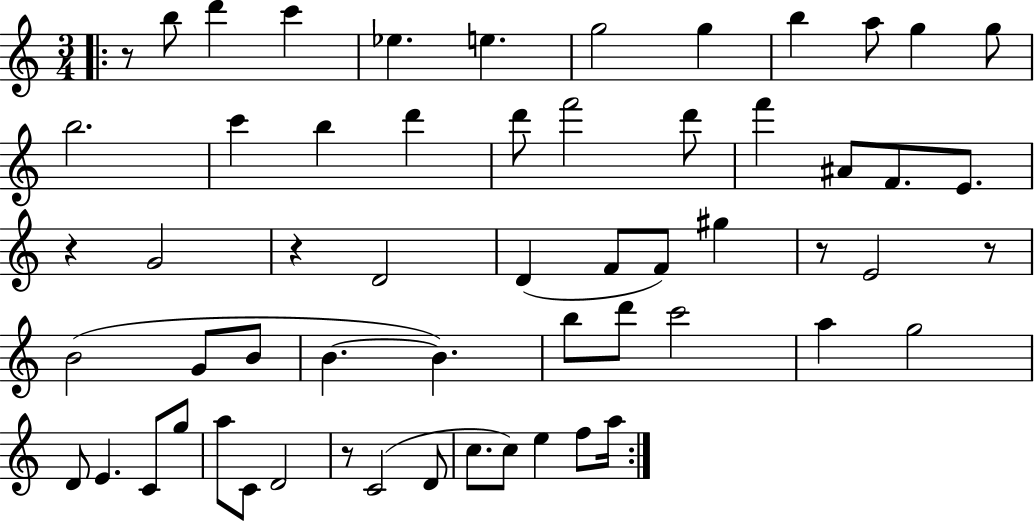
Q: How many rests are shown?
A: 6